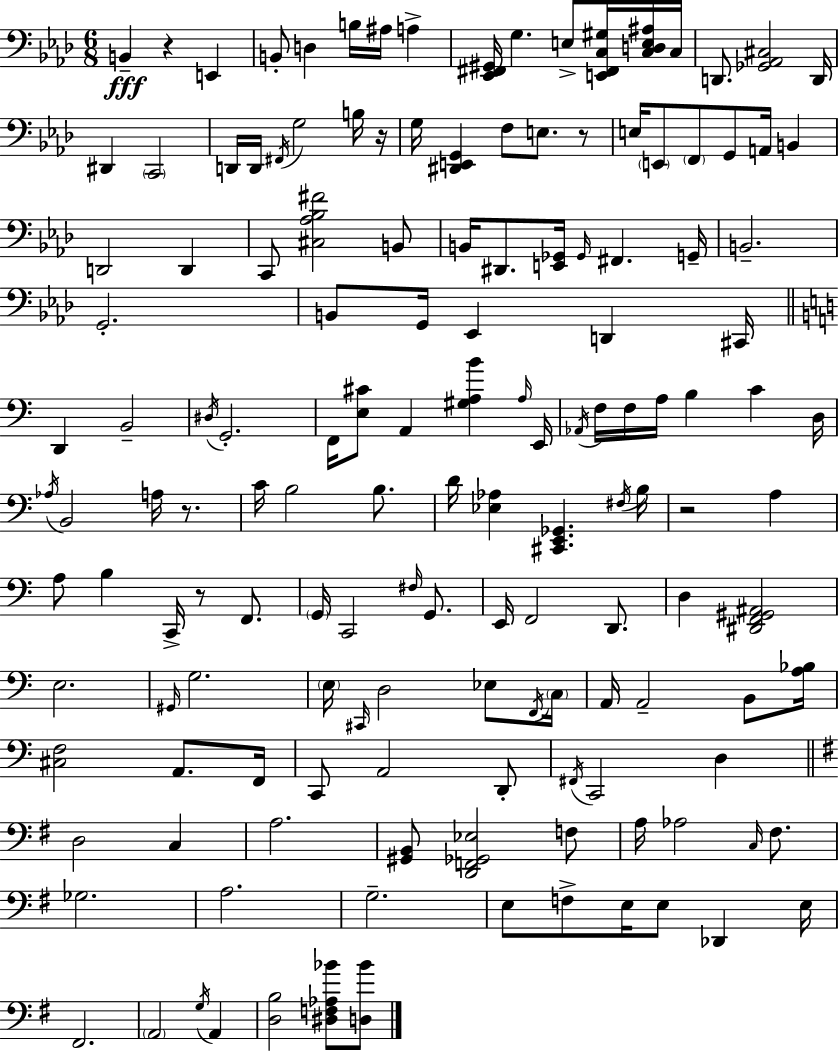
{
  \clef bass
  \numericTimeSignature
  \time 6/8
  \key f \minor
  b,4--\fff r4 e,4 | b,8-. d4 b16 ais16 a4-> | <ees, fis, gis,>16 g4. e8-> <e, fis, c gis>16 <c d e ais>16 c16 | d,8. <ges, aes, cis>2 d,16 | \break dis,4 \parenthesize c,2 | d,16 d,16 \acciaccatura { fis,16 } g2 b16 r16 | g16 <dis, e, g,>4 f8 e8. r8 | e16 \parenthesize e,8 \parenthesize f,8 g,8 a,16 b,4 | \break d,2 d,4 | c,8 <cis aes bes fis'>2 b,8 | b,16 dis,8. <e, ges,>16 \grace { ges,16 } fis,4. g,16-- | b,2.-- | \break g,2.-. | b,8 g,16 ees,4 d,4 cis,16 | \bar "||" \break \key c \major d,4 b,2-- | \acciaccatura { dis16 } g,2.-. | f,16 <e cis'>8 a,4 <gis a b'>4 \grace { a16 } e,16 | \acciaccatura { aes,16 } f16 f16 a16 b4 c'4 d16 | \break \acciaccatura { aes16 } b,2 a16 r8. | c'16 b2 b8. | d'16 <ees aes>4 <cis, e, ges,>4. \acciaccatura { fis16 } b16 | r2 a4 | \break a8 b4 c,16-> r8 f,8. | \parenthesize g,16 c,2 \grace { fis16 } g,8. | e,16 f,2 d,8. | d4 <dis, f, gis, ais,>2 | \break e2. | \grace { gis,16 } g2. | \parenthesize e16 \grace { cis,16 } d2 ees8 \acciaccatura { f,16 } \parenthesize c16 | a,16 a,2-- b,8 <a bes>16 | \break <cis f>2 a,8. f,16 | c,8 a,2 d,8-. | \acciaccatura { fis,16 } c,2 d4 | \bar "||" \break \key g \major d2 c4 | a2. | <gis, b,>8 <d, f, ges, ees>2 f8 | a16 aes2 \grace { c16 } fis8. | \break ges2. | a2. | g2.-- | e8 f8-> e16 e8 des,4 e16 | \break fis,2. | \parenthesize a,2 \acciaccatura { g16 } a,4 | <d b>2 <dis f aes bes'>8 <d bes'>8 | \bar "|."
}